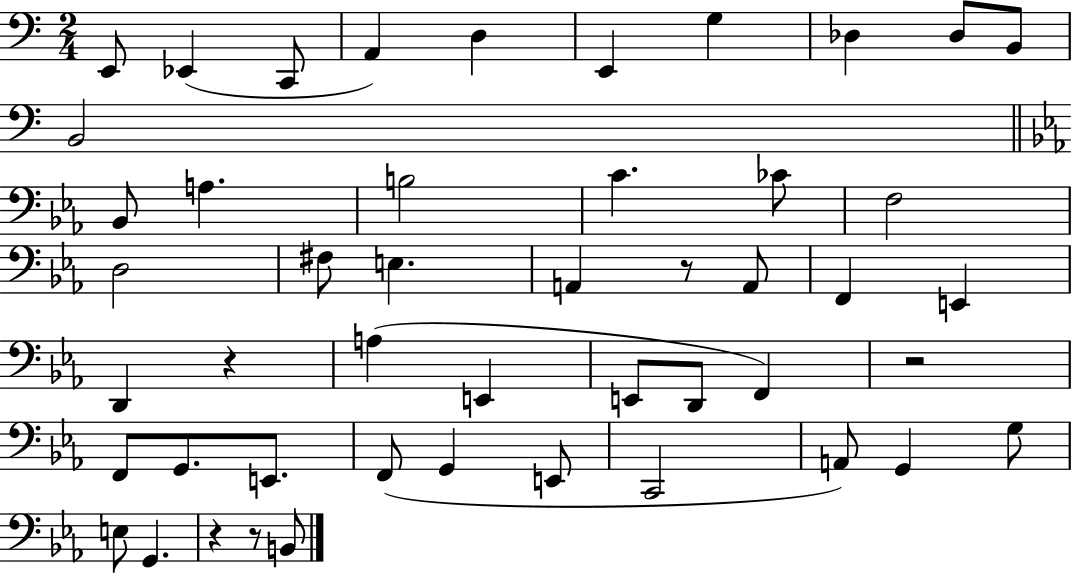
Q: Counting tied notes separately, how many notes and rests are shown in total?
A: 48